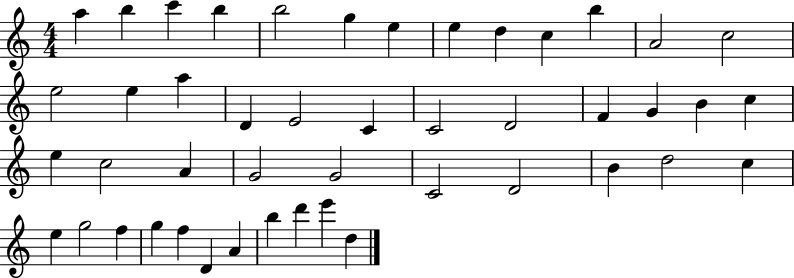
X:1
T:
M:4/4
L:1/8
K:C
a2 b2 c'2 b2 | b4 g2 e2 | e2 d2 c2 b2 | A4 c4 |
e4 e2 a2 | D2 E4 C2 | C4 D4 | F2 G2 B2 c2 |
e2 c4 A2 | G4 G4 | C4 D4 | B2 d4 c2 |
e2 g4 f2 | g2 f2 D2 A2 | b2 d'2 e'2 d2 |]